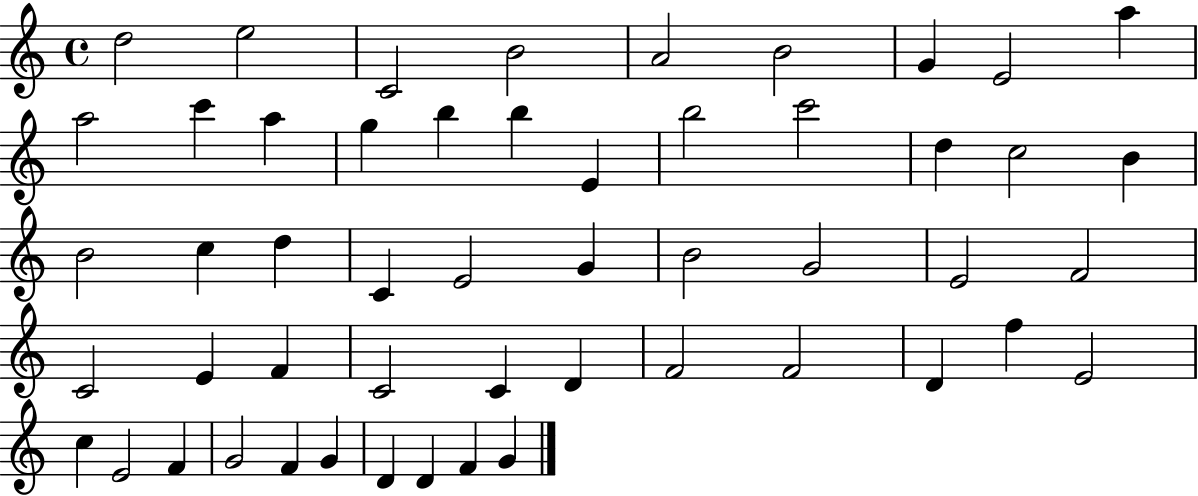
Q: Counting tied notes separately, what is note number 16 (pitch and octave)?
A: E4